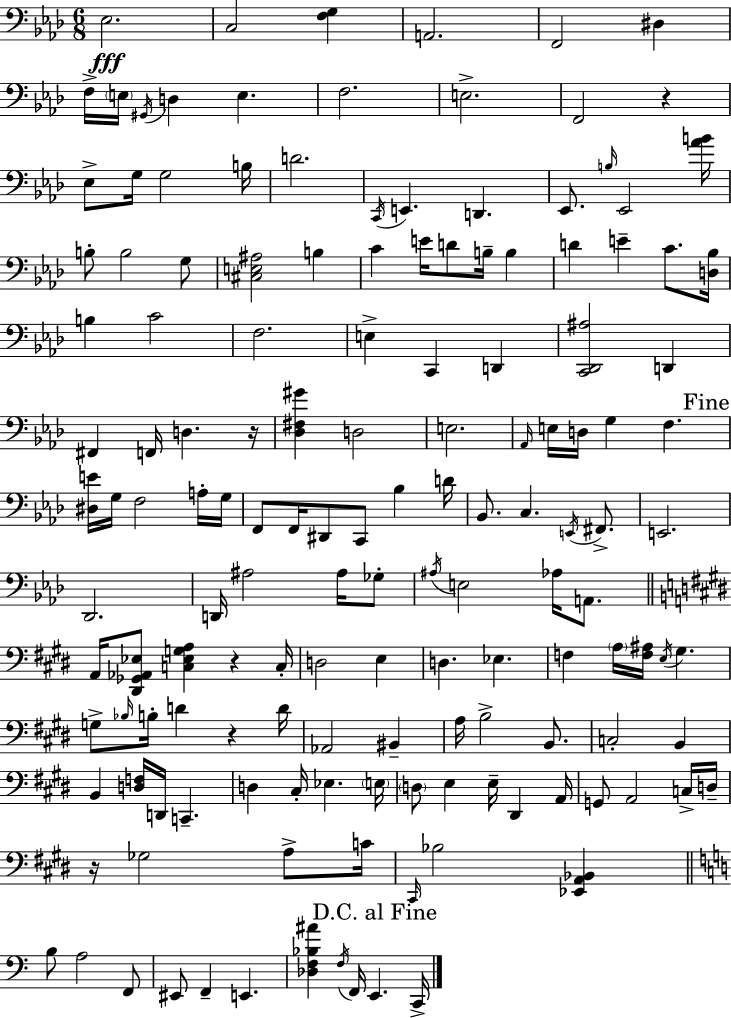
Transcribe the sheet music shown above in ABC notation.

X:1
T:
M:6/8
L:1/8
K:Ab clef=bass
!fff!E,6 | C,4 [F,G,]2 | =A,,6 | F,,4 ^D,2 |
!accent!F,/2 =E,/2 {/^G,,/2} =D,2 =E,3 | F,6 | !accent!=E,6 | F,,4 z2 |
!accent!E, G,/2 G,4 =B,/2 | =D6 | {/C,,/2} =E,,3 =D,,3 | E,,3/2 {=B,/2} E,,4 [A=B]/2 |
.=B, =B,4 G, | [^C,=E,^A,]4 =B,2 | C2 =E/2 =D !tenuto!=B,/2 =B,2 | =D2 !tenuto!=E2 C3/2 [=D,B,]/2 |
=B,2 C4 | F,6 | !accent!=E,2 C,,2 =D,,2 | [C,,D,,^A,]4 =D,,2 |
^F,,2 =F,,/2 =D,3 z/2 | [D,^F,^G]2 =D,4 | =E,6 | {A,,/2} =E,/2 =D,/2 G,2 F,3 "^Fine"|
[^D,=E]/2 G,/2 F,4 .=A,/2 G,/2 | F,, F,,/2 ^D,, C,, B,2 =D/2 | B,,3/2 C,3 {/=E,,/2} !accent!^F,,3/2 | =E,,6 |
D,,6 | =D,,/2 ^A,4 ^A,/2 ._G, | {/^A,/2} =E,4 _A,/2 =A,,3/2 ||
K:E clef=bass
A,,/2 [D,,_G,,_A,,_E,] [=C,_E,=G,=A,]2 z2 .=C,/2 | =D,4 E,2 | =D,3 _E,3 | =F,2 A,/2 [=F,^A,]/2 {/E,/2} G,3 |
!accent!=G, {_B,/2} .=B,/2 =D2 z2 =D/2 | _A,,4 !tenuto!^B,,2 | A,/2 !accent!B,4 B,,3/2 | .=C,4 B,,2 |
B,,2 [=D,=F,]/2 =D,,/2 !tenuto!=C,,3 | =D,2 .C,/2 _E,3 =E,/2 | =D, E,2 !tenuto!E,/2 ^D,,2 A,,/2 | =G,, A,,4 !accent!=C,/2 !tenuto!=D,/2 |
z/2 _G,4 !accent!A, =C/2 | {C,,/2} _B,4 [_E,,A,,_B,,]2 ||
K:Am clef=bass
B, A,4 F,, | ^E,, !tenuto!F,,2 =E,,3 | [_D,F,_B,^A]2 {/F,/2} F,,/2 E,,3 !accent!C,,/2 "^D.C. al Fine"|]